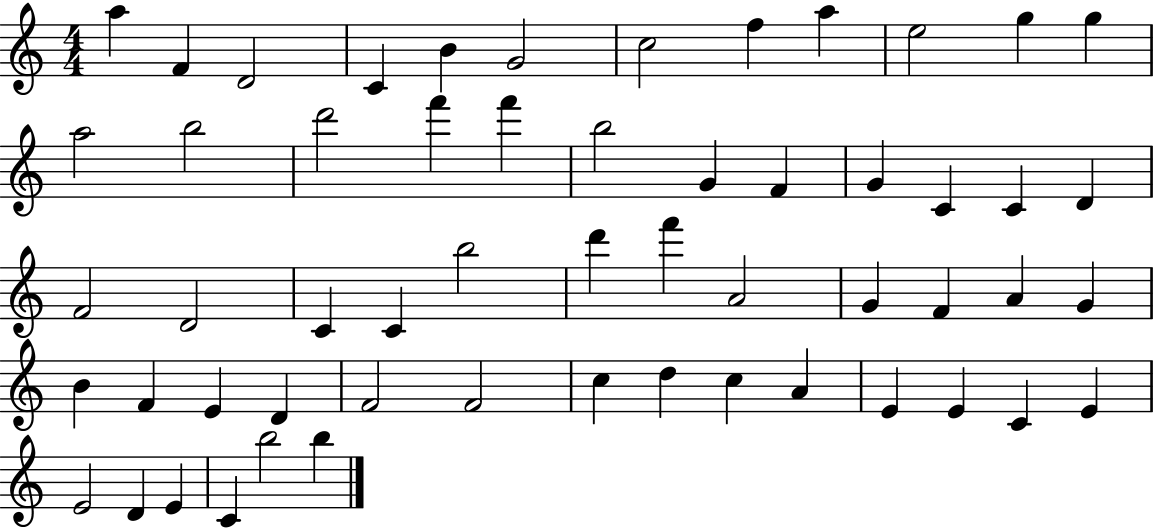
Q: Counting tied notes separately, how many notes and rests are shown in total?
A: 56